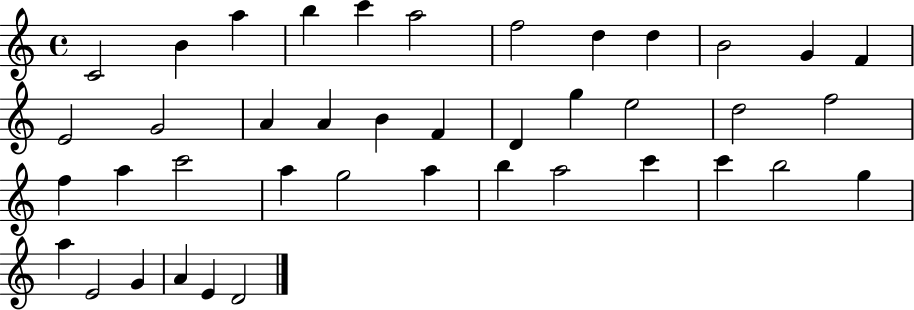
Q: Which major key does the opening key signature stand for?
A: C major